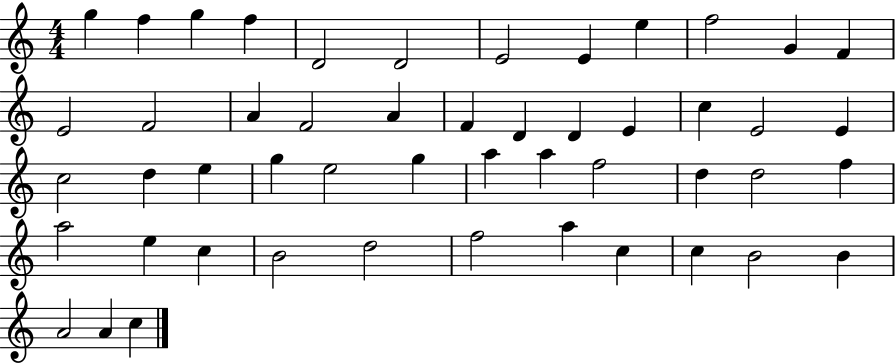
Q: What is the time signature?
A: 4/4